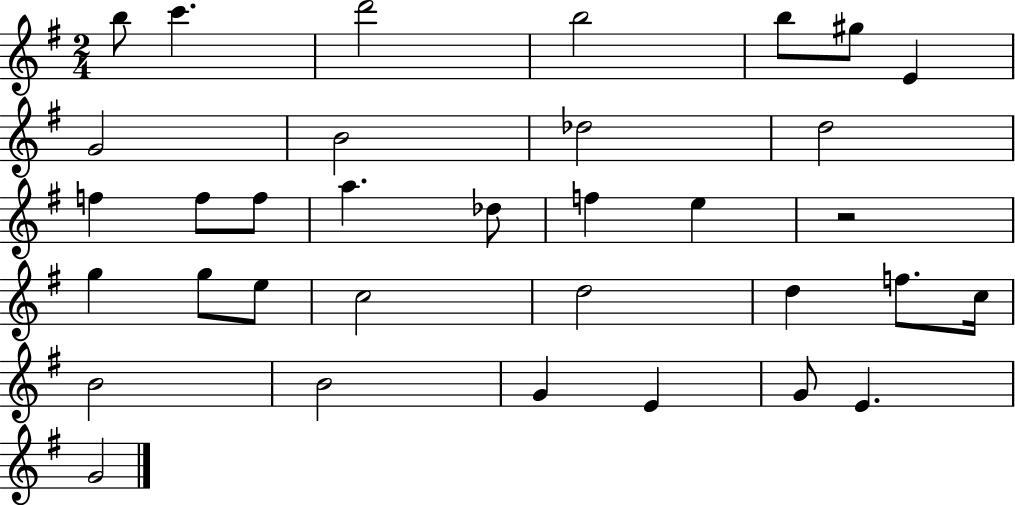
{
  \clef treble
  \numericTimeSignature
  \time 2/4
  \key g \major
  b''8 c'''4. | d'''2 | b''2 | b''8 gis''8 e'4 | \break g'2 | b'2 | des''2 | d''2 | \break f''4 f''8 f''8 | a''4. des''8 | f''4 e''4 | r2 | \break g''4 g''8 e''8 | c''2 | d''2 | d''4 f''8. c''16 | \break b'2 | b'2 | g'4 e'4 | g'8 e'4. | \break g'2 | \bar "|."
}